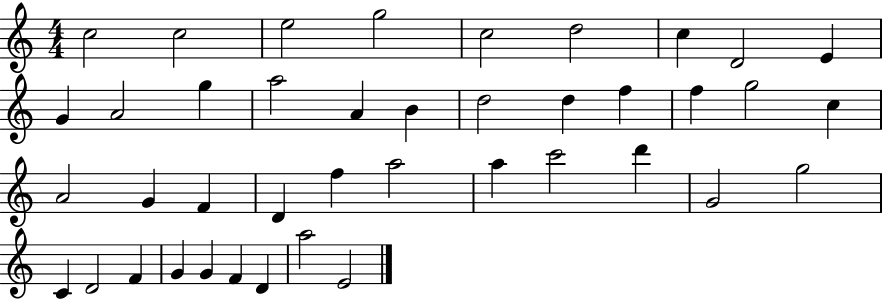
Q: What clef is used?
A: treble